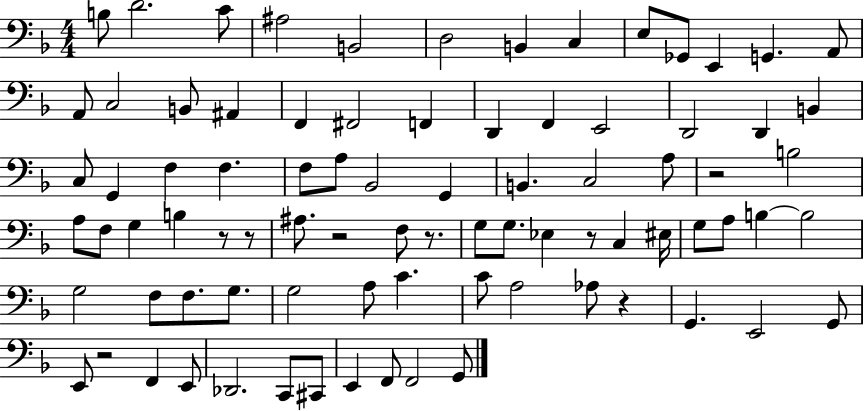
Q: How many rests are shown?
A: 8